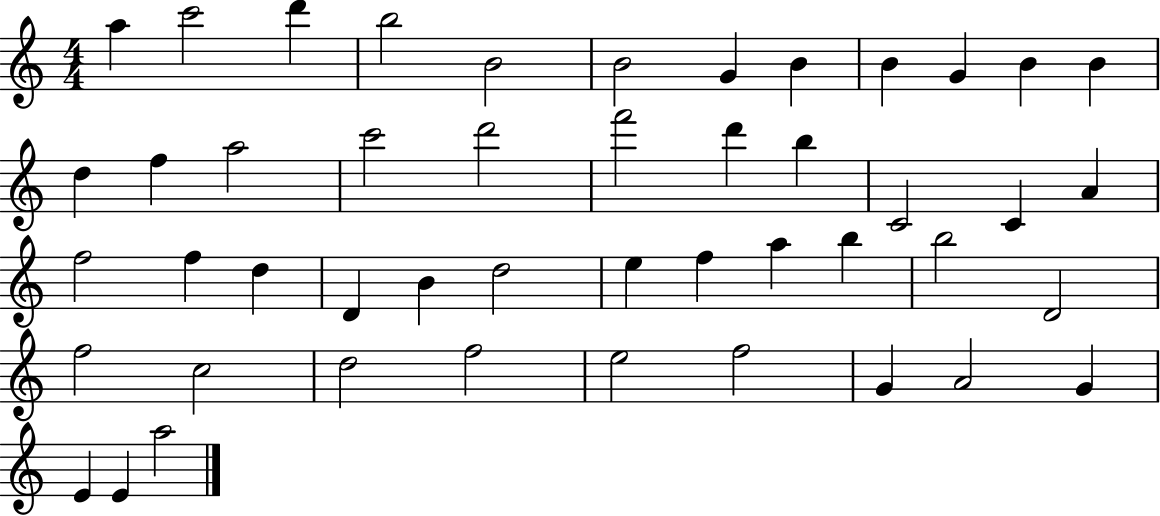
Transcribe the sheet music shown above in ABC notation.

X:1
T:
M:4/4
L:1/8
K:C
a2 c'4 d'2 | b4 B4 | B4 G2 B2 | B2 G2 B2 B2 |
d2 f2 a4 | c'4 d'4 | f'4 d'2 b2 | C4 C2 A2 |
f4 f2 d2 | D2 B2 d4 | e2 f2 a2 b2 | b4 D4 |
f4 c4 | d4 f4 | e4 f4 | G2 A4 G2 |
E2 E2 a4 |]